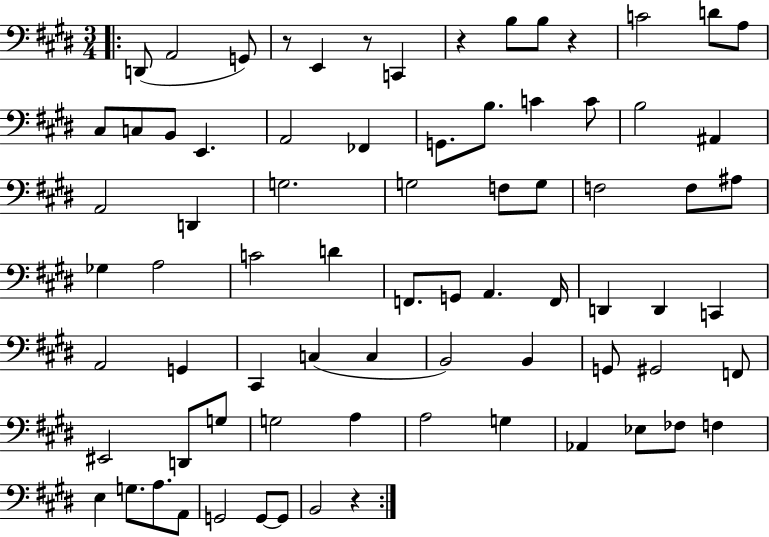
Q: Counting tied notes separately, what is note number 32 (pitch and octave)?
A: Gb3